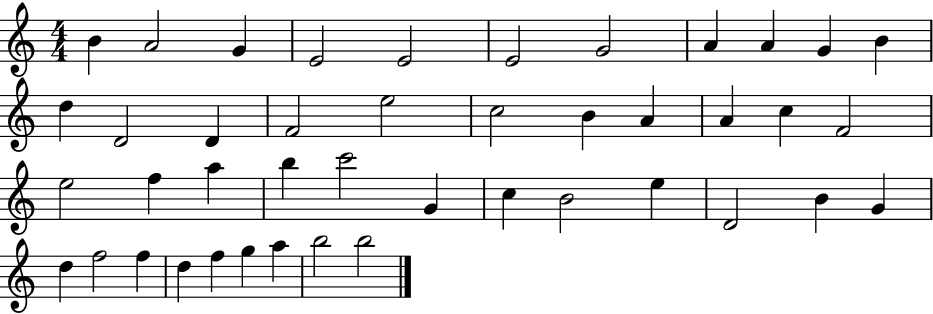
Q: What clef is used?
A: treble